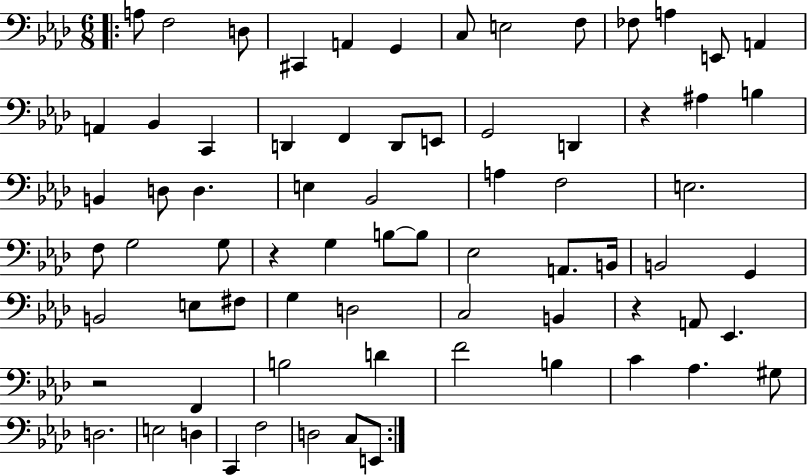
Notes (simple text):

A3/e F3/h D3/e C#2/q A2/q G2/q C3/e E3/h F3/e Fb3/e A3/q E2/e A2/q A2/q Bb2/q C2/q D2/q F2/q D2/e E2/e G2/h D2/q R/q A#3/q B3/q B2/q D3/e D3/q. E3/q Bb2/h A3/q F3/h E3/h. F3/e G3/h G3/e R/q G3/q B3/e B3/e Eb3/h A2/e. B2/s B2/h G2/q B2/h E3/e F#3/e G3/q D3/h C3/h B2/q R/q A2/e Eb2/q. R/h F2/q B3/h D4/q F4/h B3/q C4/q Ab3/q. G#3/e D3/h. E3/h D3/q C2/q F3/h D3/h C3/e E2/e